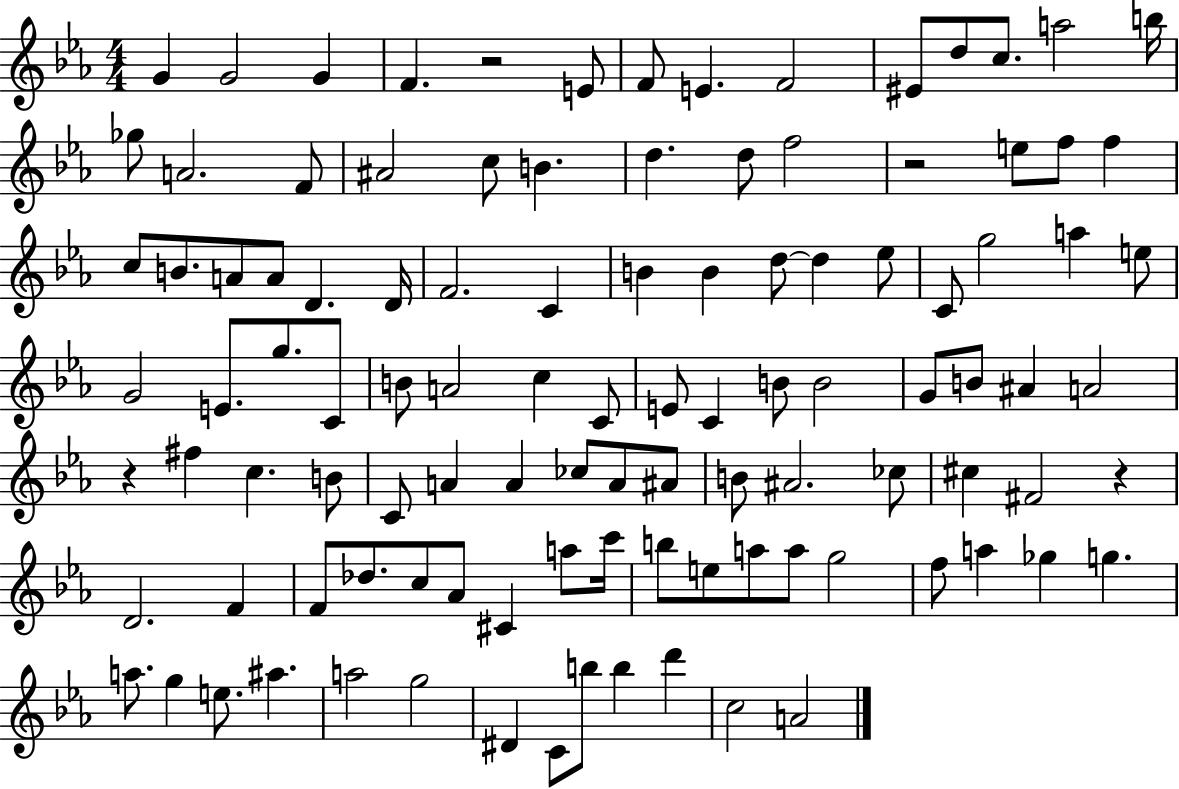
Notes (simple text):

G4/q G4/h G4/q F4/q. R/h E4/e F4/e E4/q. F4/h E#4/e D5/e C5/e. A5/h B5/s Gb5/e A4/h. F4/e A#4/h C5/e B4/q. D5/q. D5/e F5/h R/h E5/e F5/e F5/q C5/e B4/e. A4/e A4/e D4/q. D4/s F4/h. C4/q B4/q B4/q D5/e D5/q Eb5/e C4/e G5/h A5/q E5/e G4/h E4/e. G5/e. C4/e B4/e A4/h C5/q C4/e E4/e C4/q B4/e B4/h G4/e B4/e A#4/q A4/h R/q F#5/q C5/q. B4/e C4/e A4/q A4/q Cb5/e A4/e A#4/e B4/e A#4/h. Cb5/e C#5/q F#4/h R/q D4/h. F4/q F4/e Db5/e. C5/e Ab4/e C#4/q A5/e C6/s B5/e E5/e A5/e A5/e G5/h F5/e A5/q Gb5/q G5/q. A5/e. G5/q E5/e. A#5/q. A5/h G5/h D#4/q C4/e B5/e B5/q D6/q C5/h A4/h